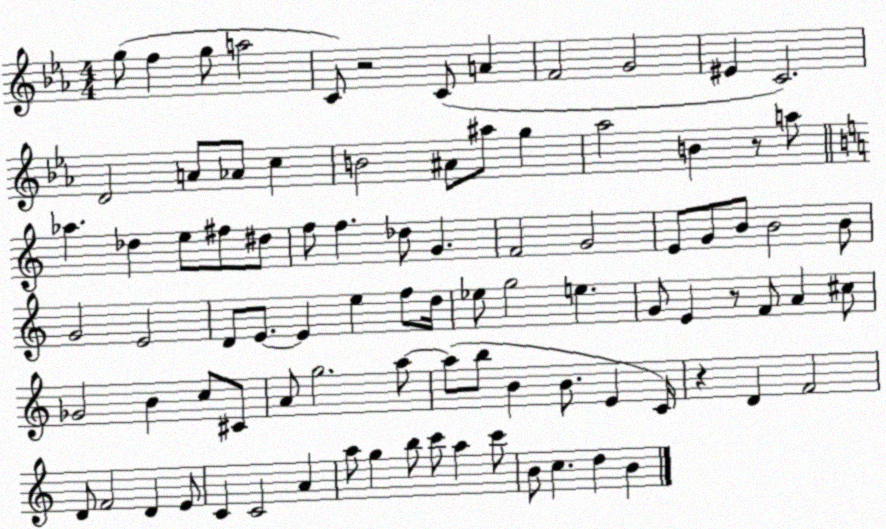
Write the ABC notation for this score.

X:1
T:
M:4/4
L:1/8
K:Eb
(g f2 g =a4 | C) z4 (C =A2 | F4 G4 | ^E2 C6) |
D4 =A _A c2 | =B4 ^A ^a g2 | a4 =B2 z =a ||
K:C
_a3 _d2 e ^f ^d | f f3 _d G3 | F4 G4 | E G B B4 B |
G4 E4 | D E3/2- E2 e2 f d/2 | _e g4 =e3 | G E2 z F A2 ^c |
_G4 B2 c ^C | A g6 a- | (a b B2 B3/2 E2 C/2) | z2 D2 F4 |
D F4 D2 E | C2 C4 A2 | a g2 b c' a2 c' | B c3 d2 B2 |]